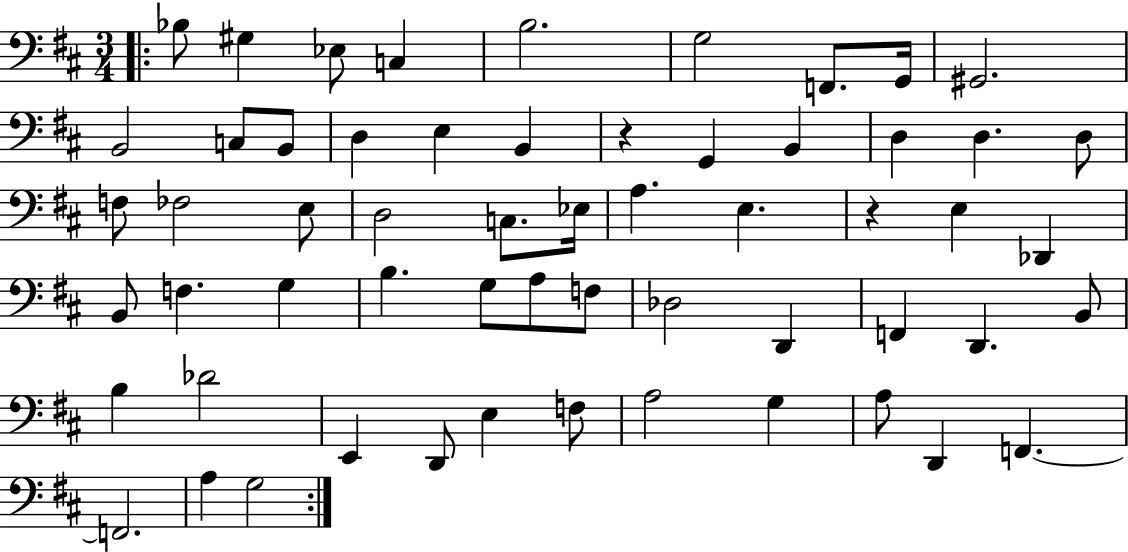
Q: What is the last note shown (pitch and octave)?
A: G3